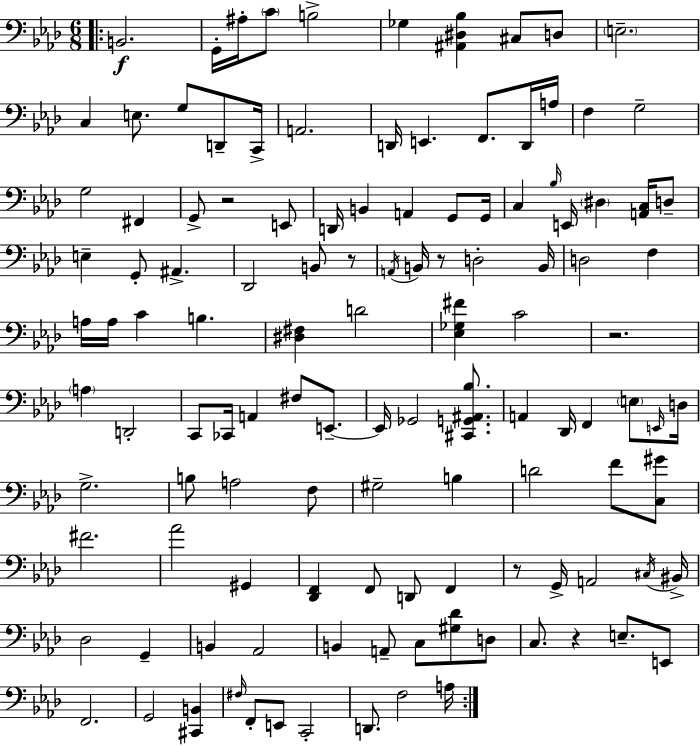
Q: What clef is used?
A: bass